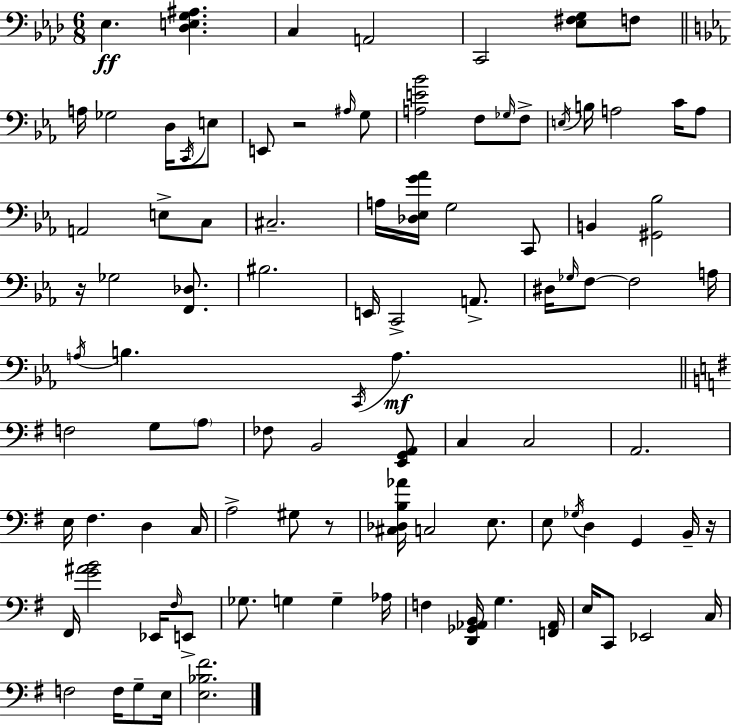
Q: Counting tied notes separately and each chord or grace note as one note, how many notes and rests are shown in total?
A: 98